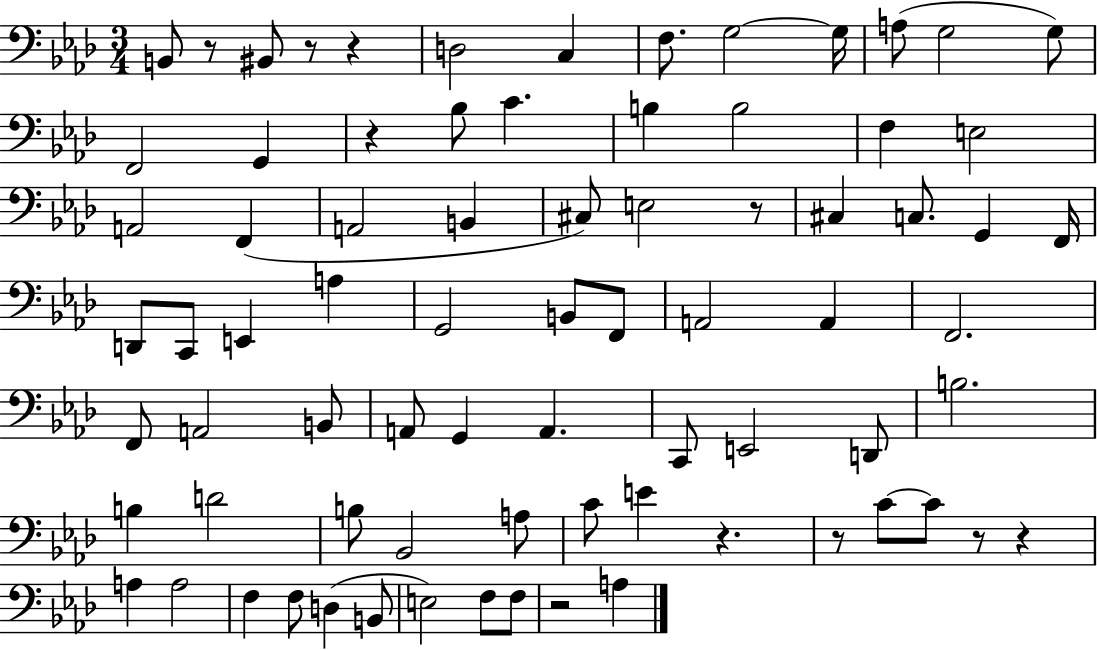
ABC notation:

X:1
T:
M:3/4
L:1/8
K:Ab clef=bass
=B,, z ^B,, z z2 | =D,4 C,2 | F,3/2 G,4- G,/2 | (=A, G,4 G,) |
F,,4 G,,2 | z2 B, C3 | =B,2 =B,4 | F,2 =E,4 |
=A,,4 (F,,2 | =A,,4 =B,,2 | ^C,) =E,4 z | ^C,2 =C,3/2 G,,2 F,,/2 |
=D,, C,, =E,,2 =A,2 | G,,4 =B,, F,, | =A,,4 =A,,2 | F,,6 |
F,, =A,,4 =B,, | =A,, G,,2 =A,,3 | C,, =E,,4 =D,, | =B,6 |
=B,2 =D4 | =B, _B,,4 =A, | C =E2 z3 | z C- C z z2 |
=A,2 =A,4 | F,2 F, (=D,2 =B,, | =E,4) F, F, | z4 =A,2 |]